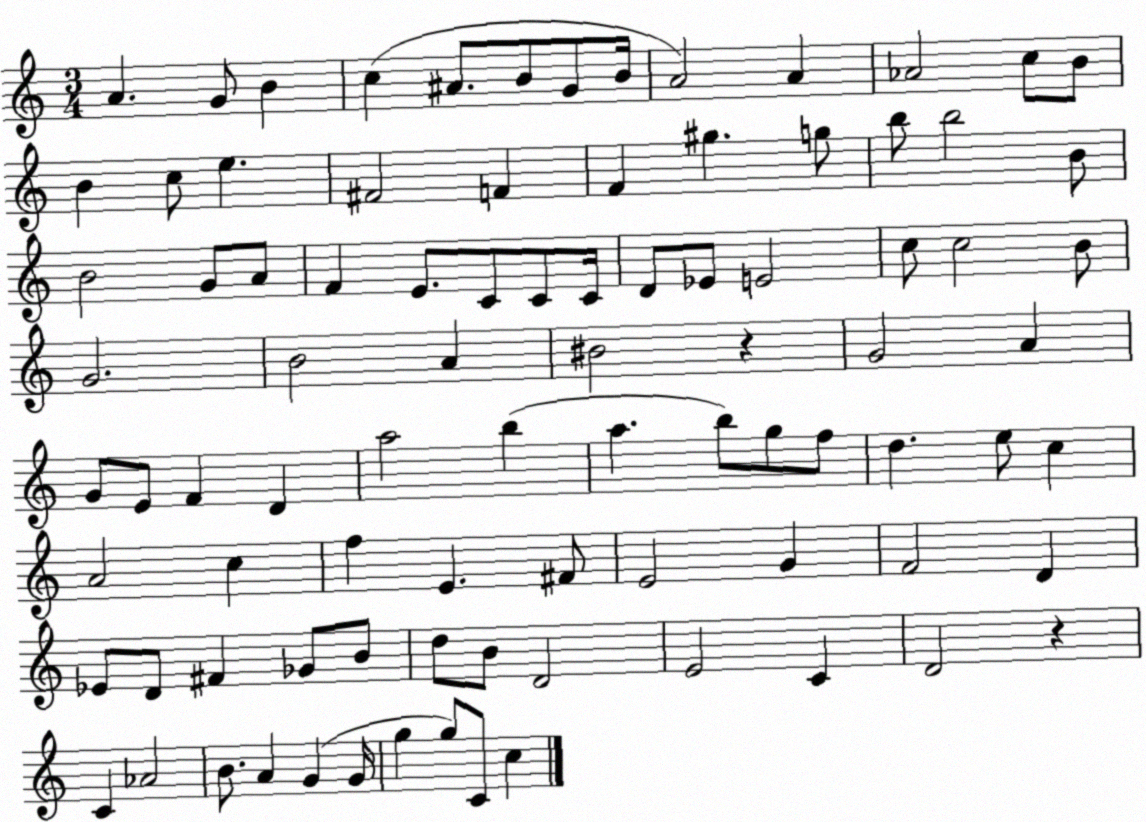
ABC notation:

X:1
T:
M:3/4
L:1/8
K:C
A3 G B2 | (c2 ^A3/2 B G B/2 | A4) A2 | _A4 c B |
B2 c e3 | ^F4 =F2 | F2 ^g3 =g | b b4 B |
B4 G A | F2 E3/2 C C C/2 | D _E =E4 | c c4 B |
G6 | B4 A2 | ^B4 z2 | G4 A2 |
G E F2 D2 | a4 (b2 | a3 b) g f | d3 e c2 |
A4 c2 | f2 E3 ^F | E4 G2 | F4 D2 |
_E D ^F2 _G B | d B D4 | E4 C2 | D4 z2 |
C2 _A4 | B3/2 A2 (G2 G/2 | g2 g) C c2 |]